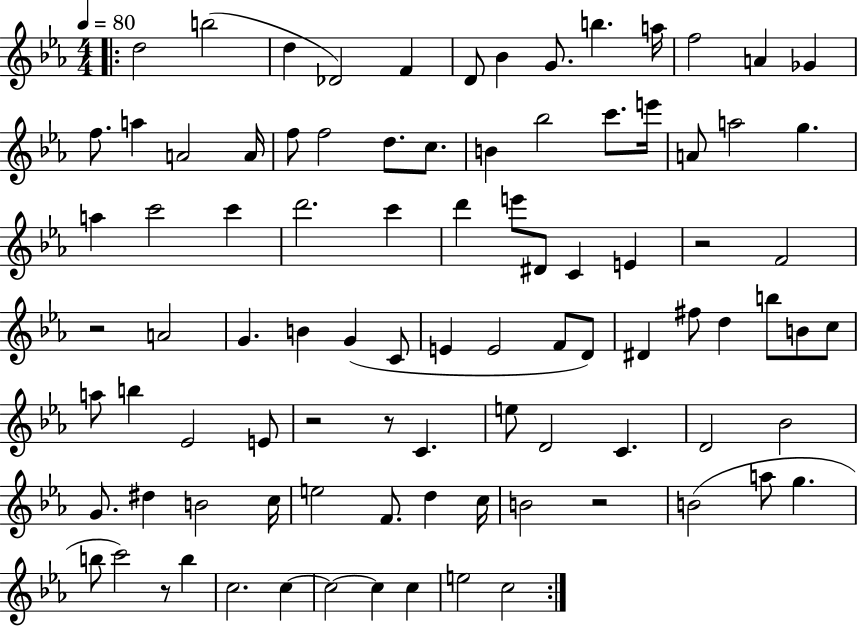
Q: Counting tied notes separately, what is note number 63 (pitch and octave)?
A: D4